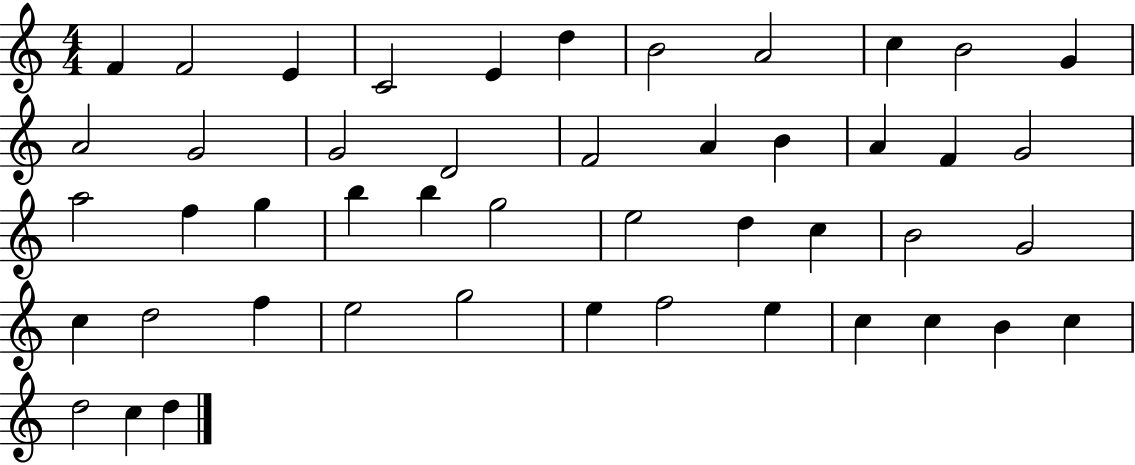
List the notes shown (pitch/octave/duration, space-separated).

F4/q F4/h E4/q C4/h E4/q D5/q B4/h A4/h C5/q B4/h G4/q A4/h G4/h G4/h D4/h F4/h A4/q B4/q A4/q F4/q G4/h A5/h F5/q G5/q B5/q B5/q G5/h E5/h D5/q C5/q B4/h G4/h C5/q D5/h F5/q E5/h G5/h E5/q F5/h E5/q C5/q C5/q B4/q C5/q D5/h C5/q D5/q